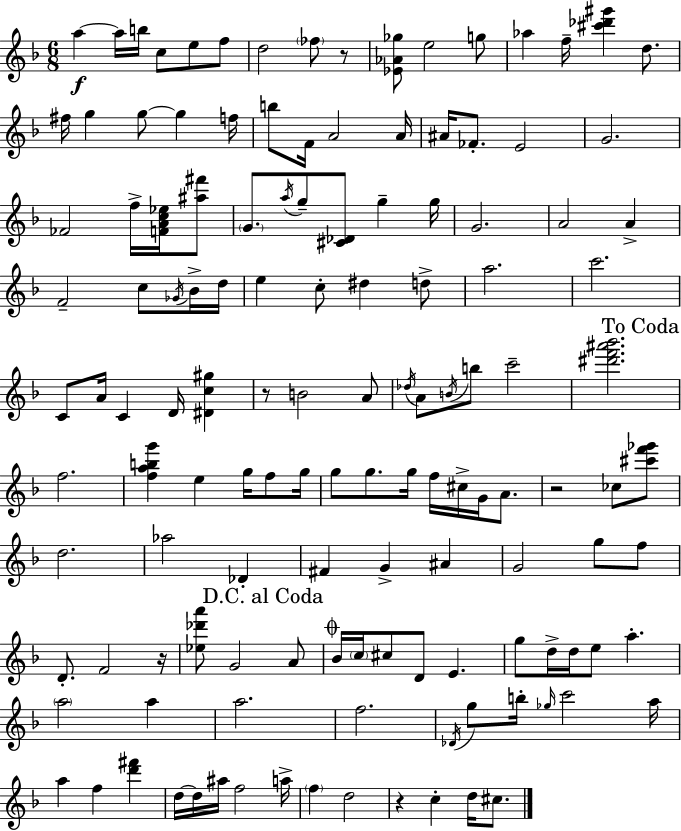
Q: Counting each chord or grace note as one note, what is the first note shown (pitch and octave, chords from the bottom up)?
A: A5